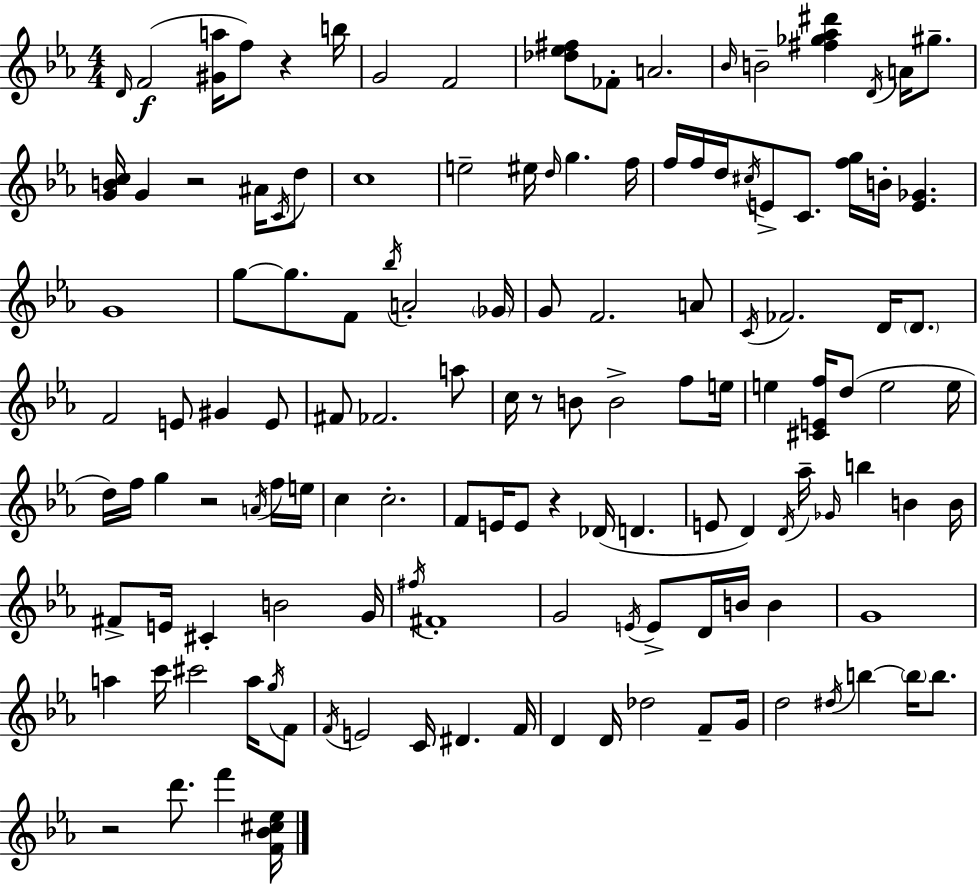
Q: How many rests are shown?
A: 6